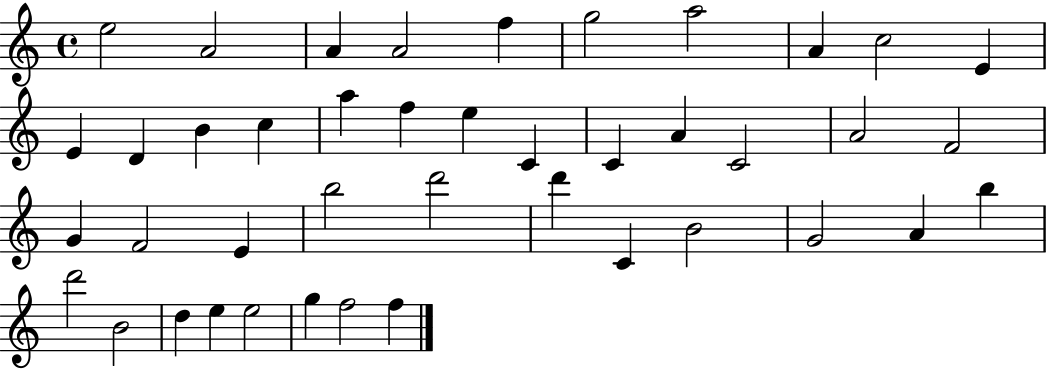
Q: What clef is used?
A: treble